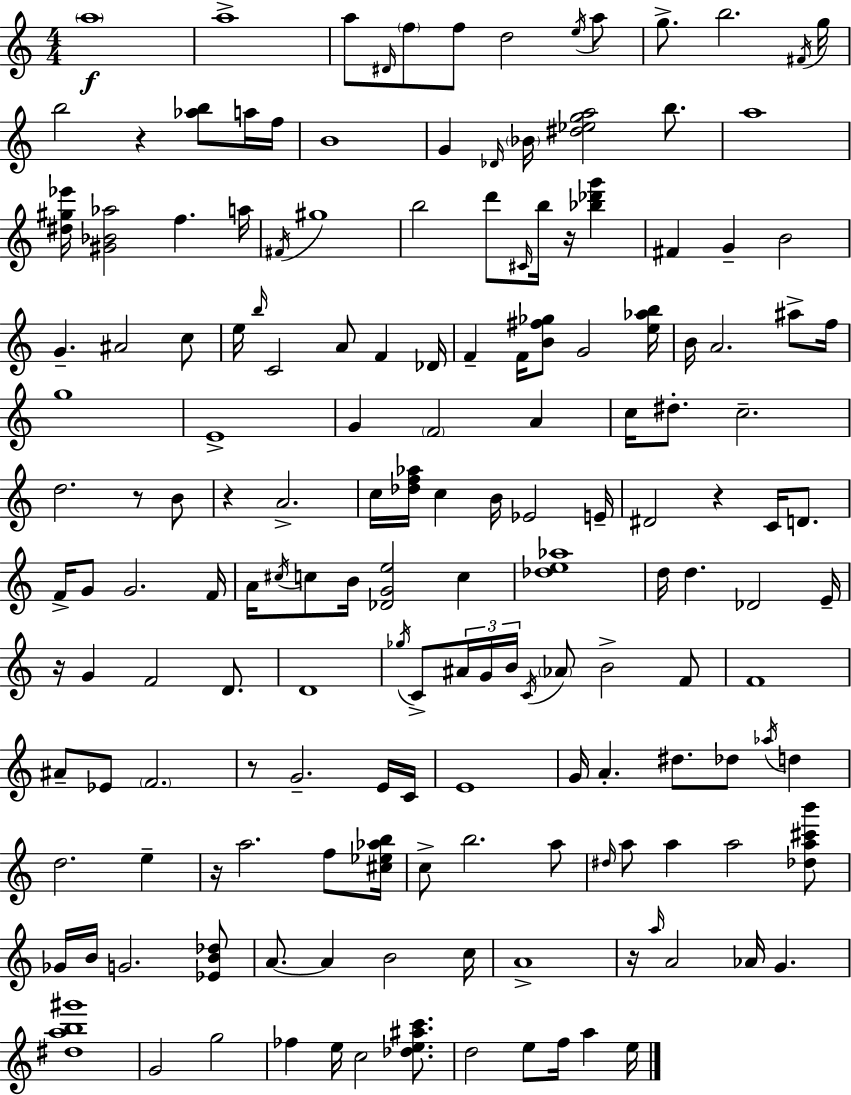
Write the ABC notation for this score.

X:1
T:
M:4/4
L:1/8
K:C
!f!a8 | !accent!a8 | a {^D/2} f f =d4 {/e/2} a | !accent!g3/2 b6 {/^F/2} g/2 |
b4 z2 [_ab] =a/2 f/2 | B8 | G2 {_D/2} _B/2 [^d_ega]4 =b3/2 | a8 |
[^d^g_e']/2 [^G_B_a]4 f3 =a/2 | {/^F/2} ^g8 | b4 d' {^C/2} b/2 z/2 [_b_d'g']2 | ^F2 !tenuto!G2 B4 |
!tenuto!G3 ^A4 c | e/2 {b/2} C4 A F2 _D/2 | !tenuto!F2 F/2 [B^f_g] =G4 [e_ab]/2 | B/2 A6 !accent!^a f/2 |
g8 | !accent!E8 | G2 F4 A2 | c/2 .^d3/2 !tenuto!c6 |
d6 z B | z2 !accent!A6 | c/2 [_df_a]/2 c2 B/2 _E4 !tenuto!=E/2 | ^D4 z2 C/2 =D3/2 |
!accent!F/2 G G6 F/2 | A/2 {/^c/2} =c B/2 [_DGe]4 =c2 | [_de_a]8 | d/2 d3 _D4 !tenuto!E/2 |
z/2 G2 F4 D3/2 | D8 | {/_g/2} !accent!C (3^A/2 =G/2 B/2 {/C/2} _A !accent!B4 F | F8 |
!tenuto!^A _E F6 | z !tenuto!G6 E/2 C/2 | E8 | G/2 .A3 ^d3/2 _d {/_a/2} =d2 |
d6 !tenuto!e2 | z/2 a6 f [^c_e_ab]/2 | !accent!c b6 a | {^d/2} a a2 a4 [_da^c'b'] |
_G/2 B/2 =G6 [_EB_d] | A3/2- A2 B4 c/2 | !accent!A8 | z/2 {a/2} A4 _A/2 G3 |
[^dab^g']8 | G4 g4 | _f2 e/2 c4 [_de^ac']3/2 | d4 e f/2 a2 e/2 |]